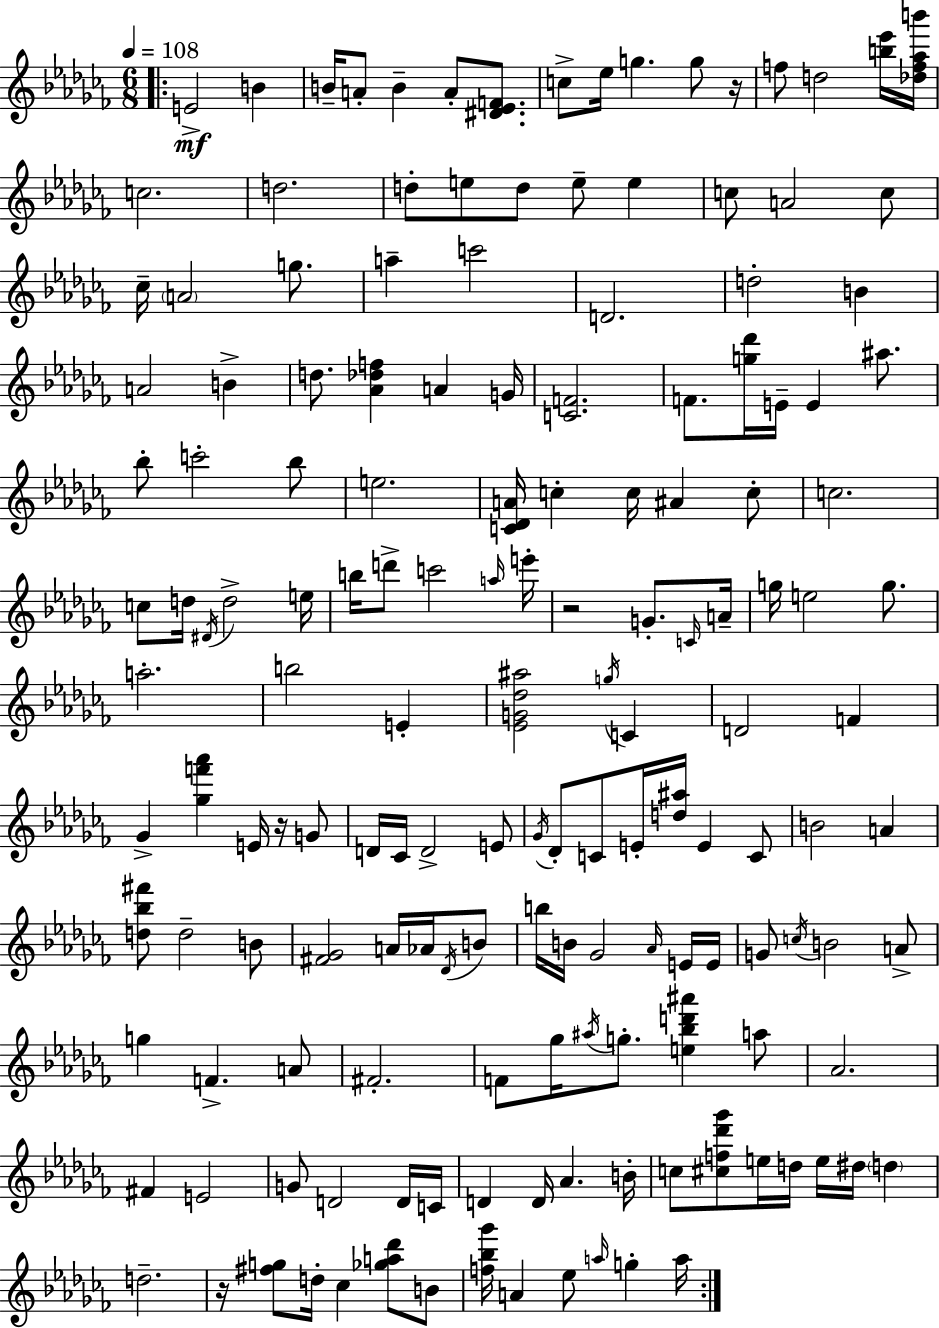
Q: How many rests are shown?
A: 4